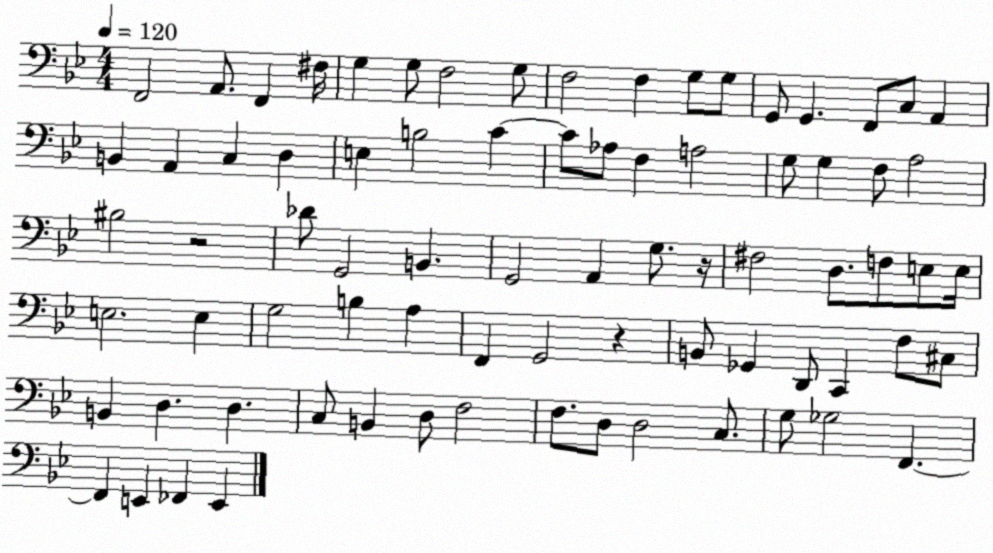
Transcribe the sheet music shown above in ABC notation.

X:1
T:
M:4/4
L:1/8
Q:1/4=120
K:Bb clef=bass
F,,4 A,,3/2 F,,2 ^F,/2 | G,2 G, F,4 G, | F,4 F,2 G, G, | G,, G,,3 F,, C, A,,2 |
=B,,2 A,,2 C,2 D,2 | =E,2 =B,4 C2- | C _A, F,2 =A,4 | G, G,2 F, A,4 |
^B,4 z4 | _D G,,4 =B,,3 | G,,4 A,,2 G,3/2 z/2 | ^F,4 D,3/2 =F, =E, =E,/2 |
=E,6 =E,2 | G,4 =B,2 A,2 | F,,2 G,,4 z2 | =B,, _G,,2 D,, C,,2 F, ^C, |
=B,,2 D,3 D,3 | C, =B,,2 D, F,4 | F,3/2 D, D,4 C,3/2 | G, _G,4 F,,3- |
F,,2 =E,,2 _F,,2 =E,,2 |]